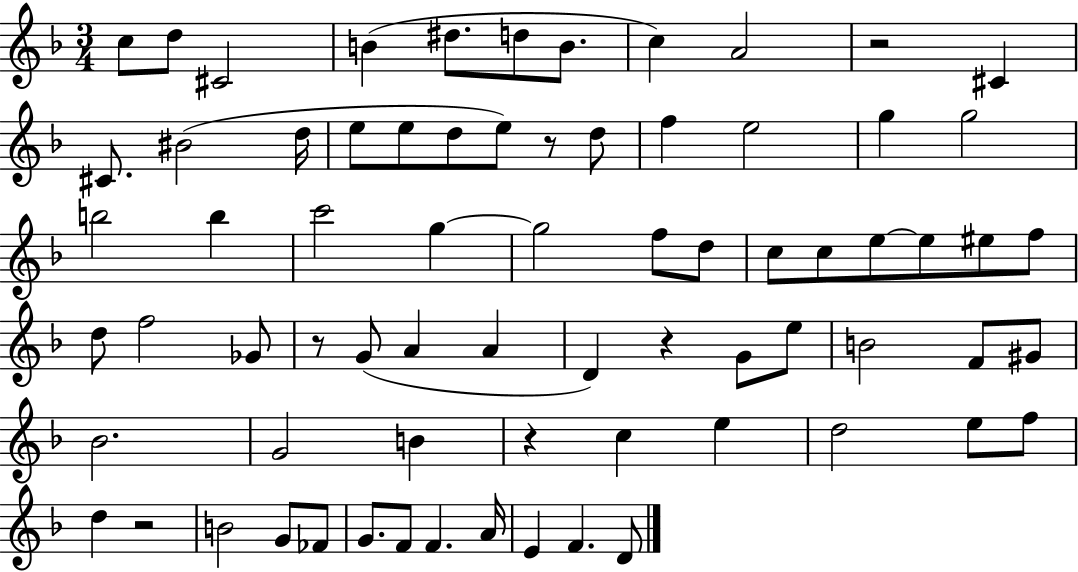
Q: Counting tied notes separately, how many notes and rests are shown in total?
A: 72